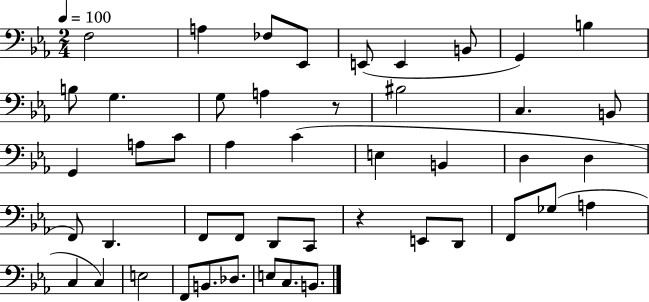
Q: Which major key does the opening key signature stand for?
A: Eb major